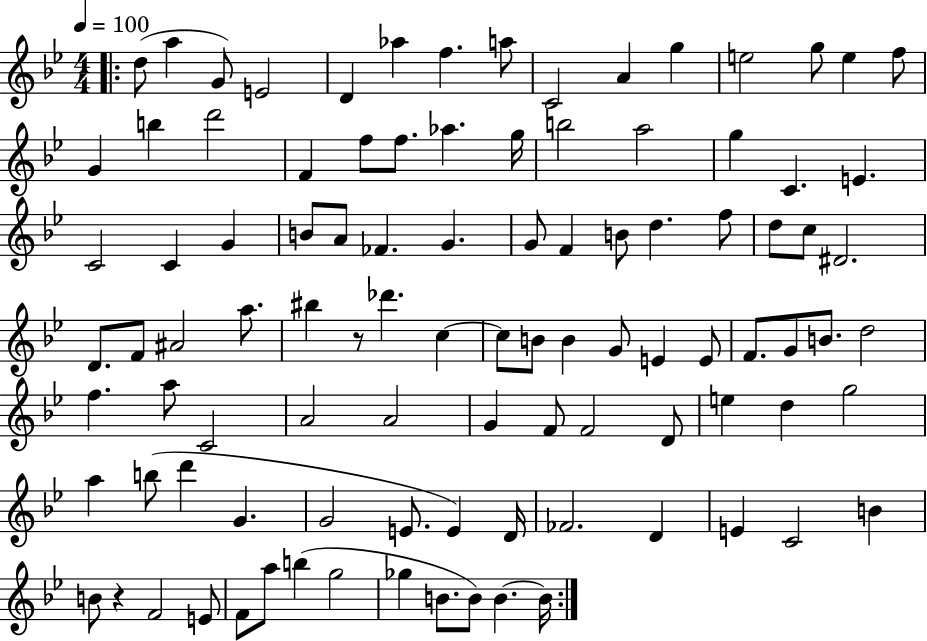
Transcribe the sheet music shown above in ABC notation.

X:1
T:
M:4/4
L:1/8
Q:1/4=100
K:Bb
|: (d a2 G) =E4 | D2 _a2 f3 =a | C4 A2 g2 | =e4 g =e2 f |
G2 =b2 d'4 | F2 f f3/2 _a3 g/2 | =b4 a4 | g2 C3 =E3 |
C4 C2 G2 | =B A _F3 G3 | G F2 =B d3 f | d c ^D6 |
D3/2 F ^A4 =a3/2 | ^b2 z _d'3 c2- | c =B =B2 G =E2 =E | F3/2 G =B3/2 d4 |
f3 a C4 | A4 A4 | G2 F F4 D | =e2 d2 g4 |
a2 (=b d'2 G3 | G4 =E3/2 =E2) D/2 | _F6 D2 | =E2 C4 =B2 |
=B z2 F4 =E | F a (=b2 g4 | _g2 =B3/2 =B) =B3- =B/2 :|